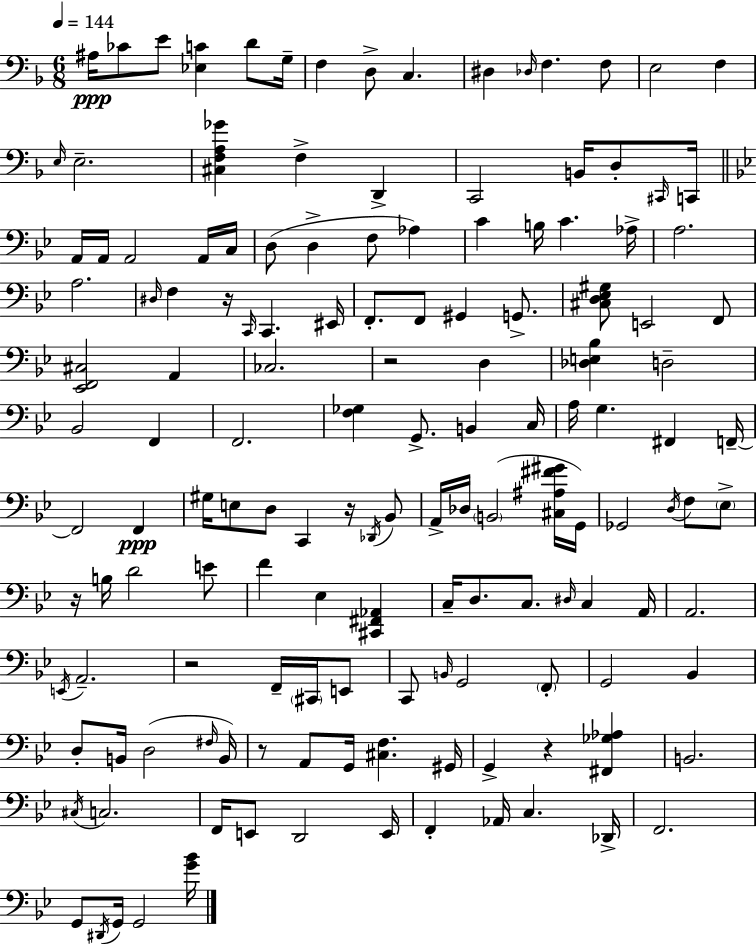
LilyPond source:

{
  \clef bass
  \numericTimeSignature
  \time 6/8
  \key f \major
  \tempo 4 = 144
  ais16\ppp ces'8 e'8 <ees c'>4 d'8 g16-- | f4 d8-> c4. | dis4 \grace { des16 } f4. f8 | e2 f4 | \break \grace { e16 } e2.-- | <cis f a ges'>4 f4-> d,4-> | c,2 b,16 d8-. \grace { cis,16 } c,16 | \bar "||" \break \key bes \major a,16 a,16 a,2 a,16 c16 | d8( d4-> f8 aes4) | c'4 b16 c'4. aes16-> | a2. | \break a2. | \grace { dis16 } f4 r16 \grace { c,16 } c,4. eis,16 | f,8.-. f,8 gis,4 g,8.-> | <cis d ees gis>8 e,2 f,8 | \break <ees, f, cis>2 a,4 | ces2. | r2 d4 | <des e bes>4 d2-- | \break bes,2 f,4 | f,2. | <f ges>4 g,8.-> b,4 c16 | a16 g4. fis,4 f,16--~ | \break f,2 f,4\ppp | gis16 e8 d8 c,4 r16 \acciaccatura { des,16 } bes,8 | a,16-> des16 \parenthesize b,2( <cis ais fis' gis'>16 g,16) | ges,2 \acciaccatura { d16 } f8 \parenthesize ees8-> | \break r16 b16 d'2 e'8 | f'4 ees4 <cis, fis, aes,>4 | c16-- d8. c8. \grace { dis16 } c4 a,16 | a,2. | \break \acciaccatura { e,16 } a,2.-- | r2 f,16-- \parenthesize cis,16 e,8 | c,8 \grace { b,16 } g,2 \parenthesize f,8-. | g,2 bes,4 | \break d8-. b,16 d2( \grace { fis16 } b,16) | r8 a,8 g,16 <cis f>4. gis,16 | g,4-> r4 <fis, ges aes>4 | b,2. | \break \acciaccatura { cis16 } c2. | f,16 e,8 d,2 e,16 | f,4-. aes,16 c4. des,16-> | f,2. | \break g,8 \acciaccatura { dis,16 } g,16 g,2 <g' bes'>16 | \bar "|."
}